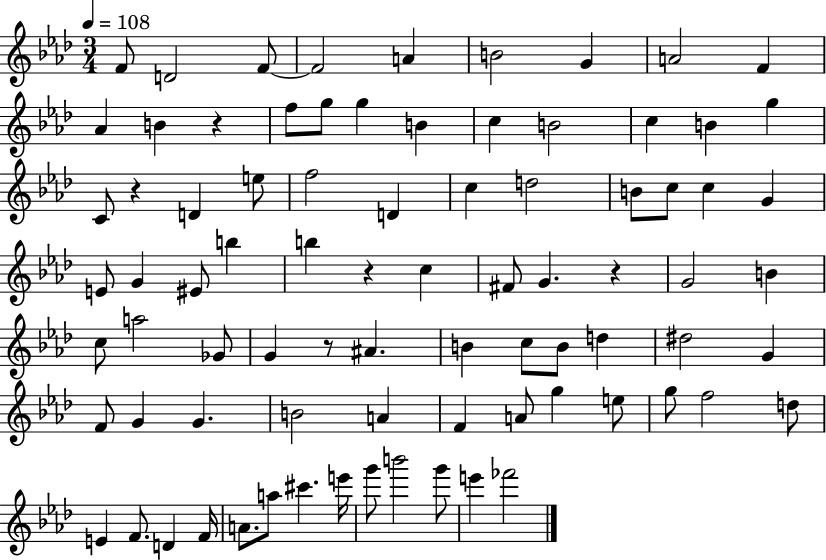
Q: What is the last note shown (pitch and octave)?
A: Fb6